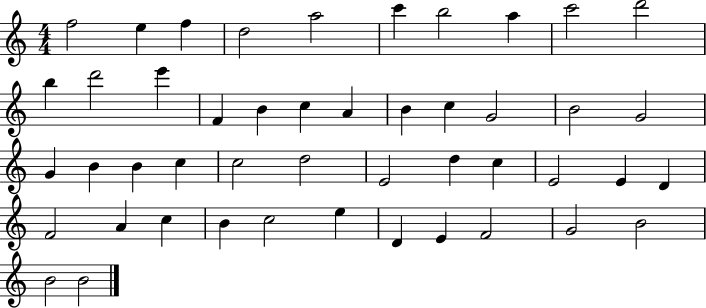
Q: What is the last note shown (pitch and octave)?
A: B4